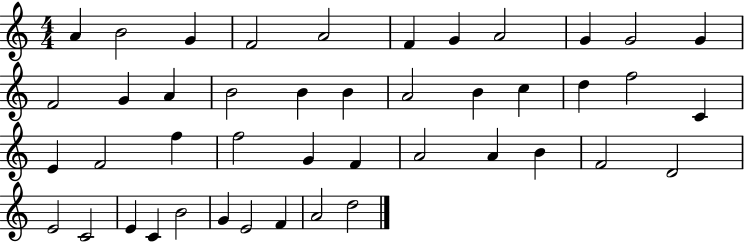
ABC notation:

X:1
T:
M:4/4
L:1/8
K:C
A2 B4 G2 | F4 A4 | F2 G2 A4 | G2 G4 G2 |
F4 G2 A2 | B4 B2 B2 | A4 B2 c2 | d2 f4 C2 |
E2 F4 f2 | f4 G2 F2 | A4 A2 B2 | F4 D4 |
E4 C4 | E2 C2 B4 | G2 E4 F2 | A4 d4 |]